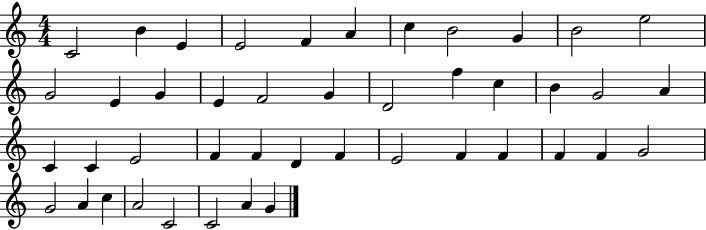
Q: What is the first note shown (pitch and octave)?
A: C4